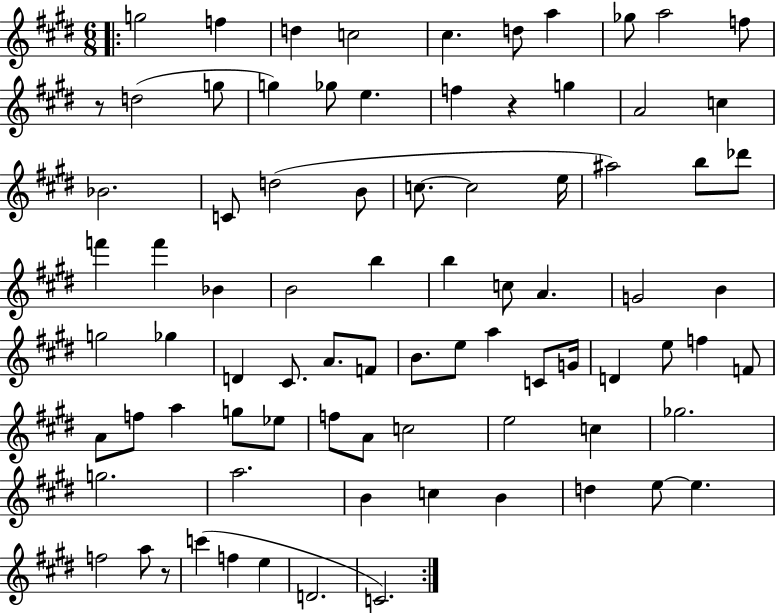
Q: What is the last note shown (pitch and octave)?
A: C4